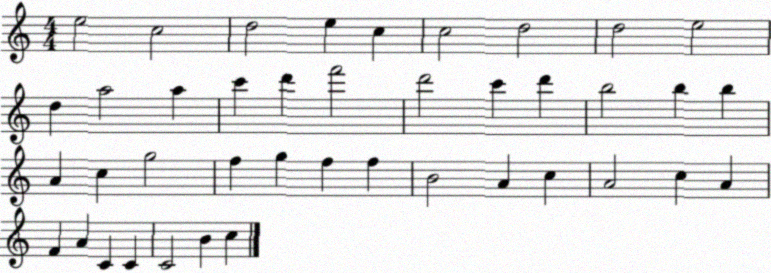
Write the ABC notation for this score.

X:1
T:
M:4/4
L:1/8
K:C
e4 c4 | d4 e2 c2 | c4 d4 | d4 e4 |
d2 a4 a2 | c'2 d'2 f'4 | d'4 c'2 d'2 | b4 b2 b2 |
A2 c2 g4 | f2 g2 f2 f2 | B4 A2 c2 | A4 c2 A2 |
F2 A2 C2 C2 | C4 B2 c2 |]